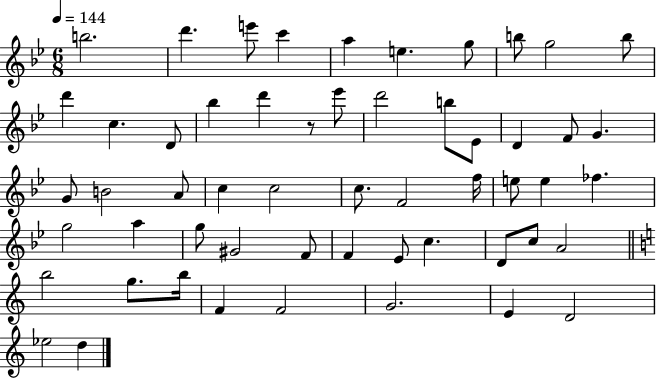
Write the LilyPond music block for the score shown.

{
  \clef treble
  \numericTimeSignature
  \time 6/8
  \key bes \major
  \tempo 4 = 144
  b''2. | d'''4. e'''8 c'''4 | a''4 e''4. g''8 | b''8 g''2 b''8 | \break d'''4 c''4. d'8 | bes''4 d'''4 r8 ees'''8 | d'''2 b''8 ees'8 | d'4 f'8 g'4. | \break g'8 b'2 a'8 | c''4 c''2 | c''8. f'2 f''16 | e''8 e''4 fes''4. | \break g''2 a''4 | g''8 gis'2 f'8 | f'4 ees'8 c''4. | d'8 c''8 a'2 | \break \bar "||" \break \key c \major b''2 g''8. b''16 | f'4 f'2 | g'2. | e'4 d'2 | \break ees''2 d''4 | \bar "|."
}